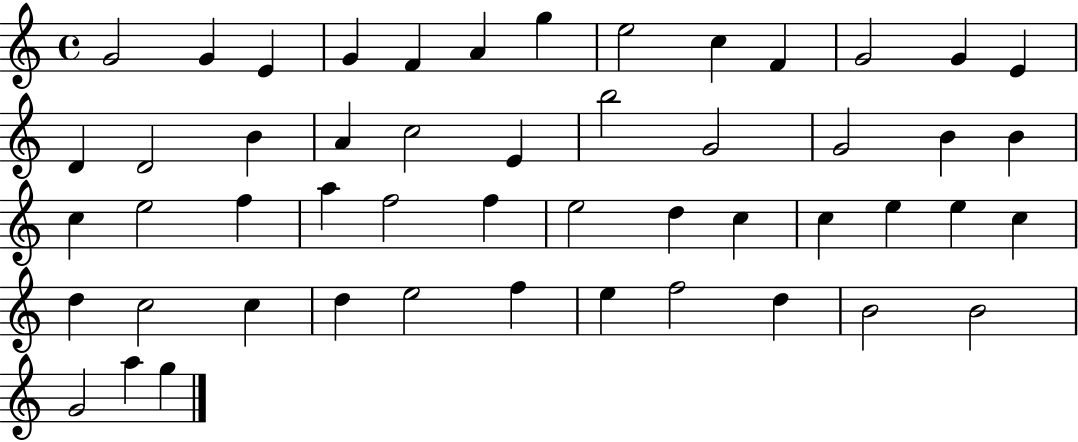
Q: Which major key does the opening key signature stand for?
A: C major